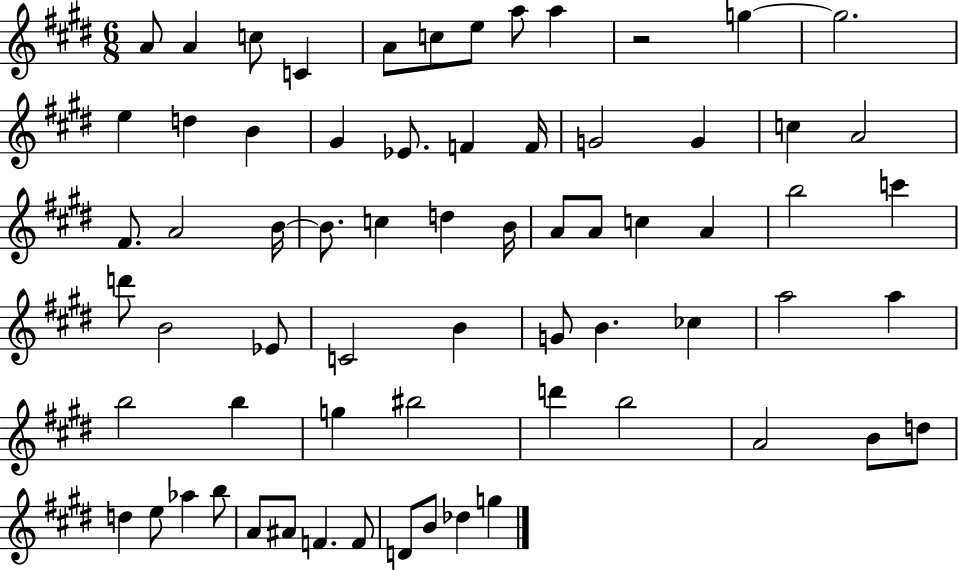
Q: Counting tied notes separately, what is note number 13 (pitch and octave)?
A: D5